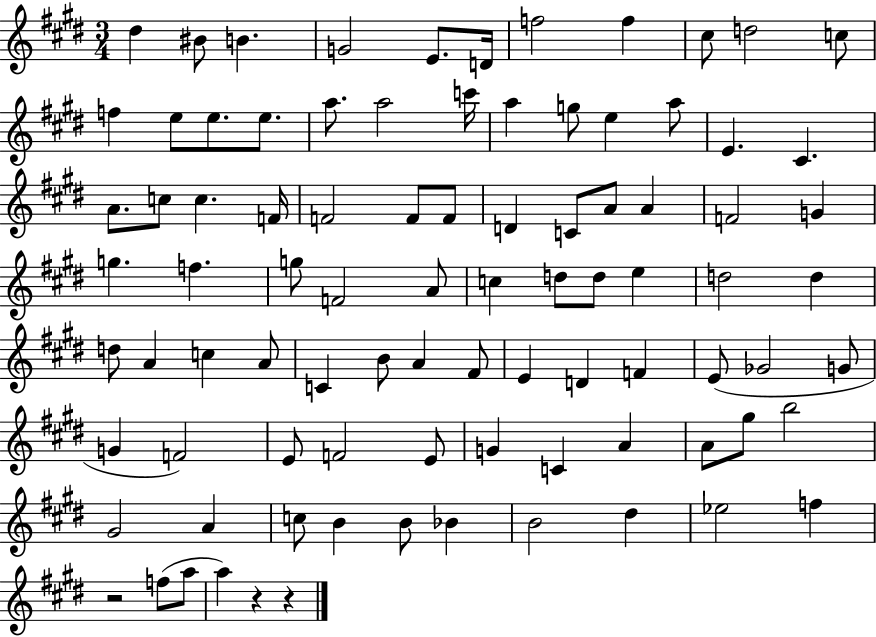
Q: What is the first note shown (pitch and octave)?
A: D#5